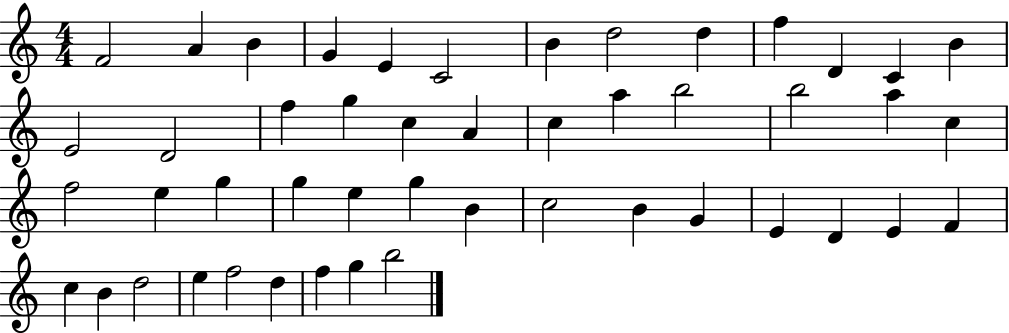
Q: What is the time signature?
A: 4/4